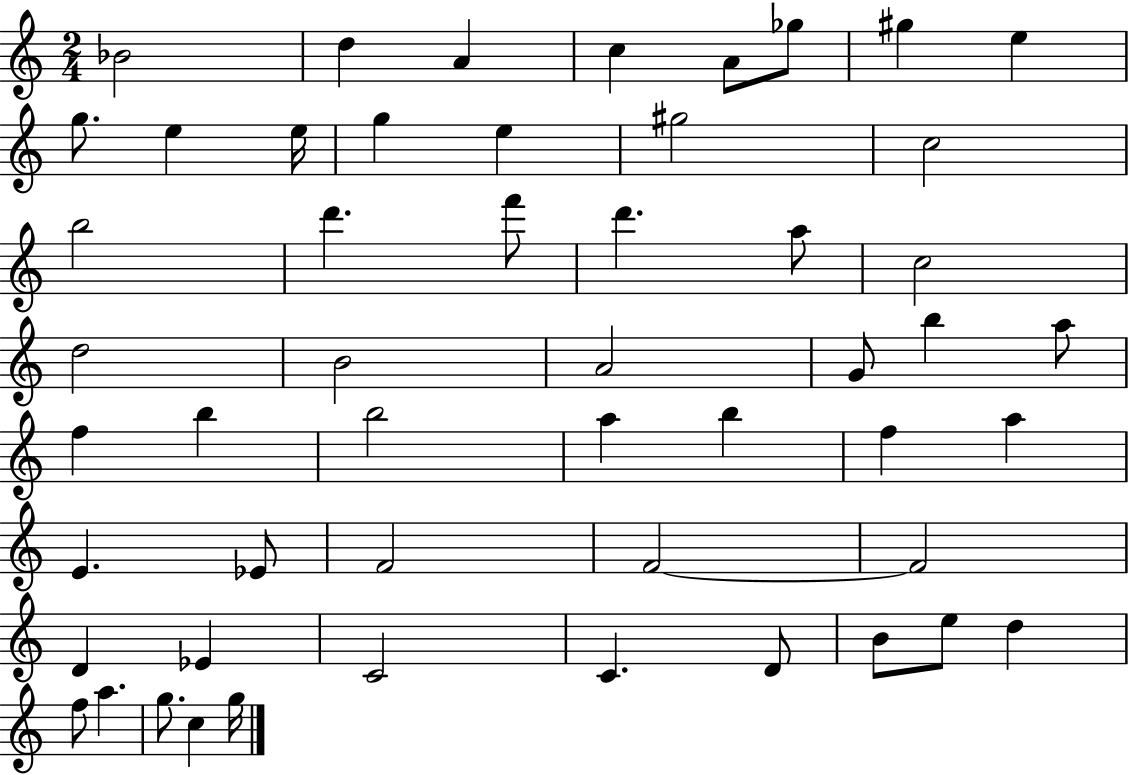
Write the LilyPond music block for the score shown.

{
  \clef treble
  \numericTimeSignature
  \time 2/4
  \key c \major
  bes'2 | d''4 a'4 | c''4 a'8 ges''8 | gis''4 e''4 | \break g''8. e''4 e''16 | g''4 e''4 | gis''2 | c''2 | \break b''2 | d'''4. f'''8 | d'''4. a''8 | c''2 | \break d''2 | b'2 | a'2 | g'8 b''4 a''8 | \break f''4 b''4 | b''2 | a''4 b''4 | f''4 a''4 | \break e'4. ees'8 | f'2 | f'2~ | f'2 | \break d'4 ees'4 | c'2 | c'4. d'8 | b'8 e''8 d''4 | \break f''8 a''4. | g''8. c''4 g''16 | \bar "|."
}